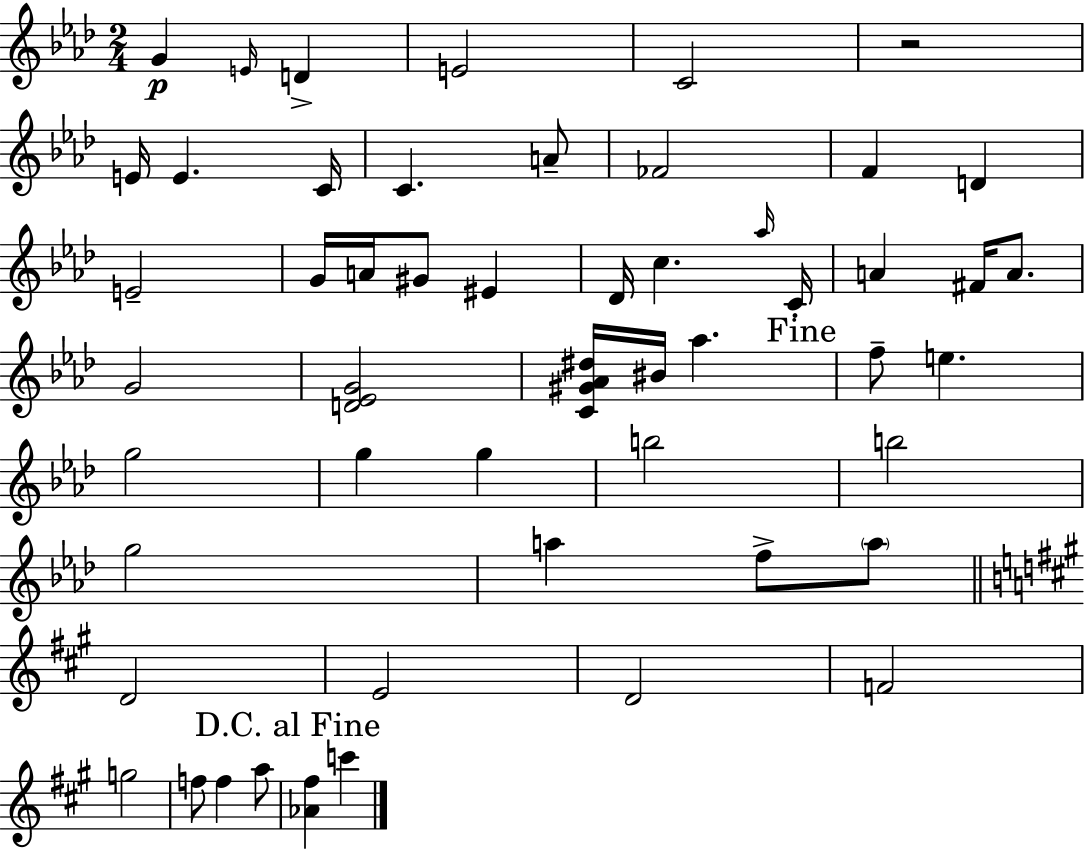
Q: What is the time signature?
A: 2/4